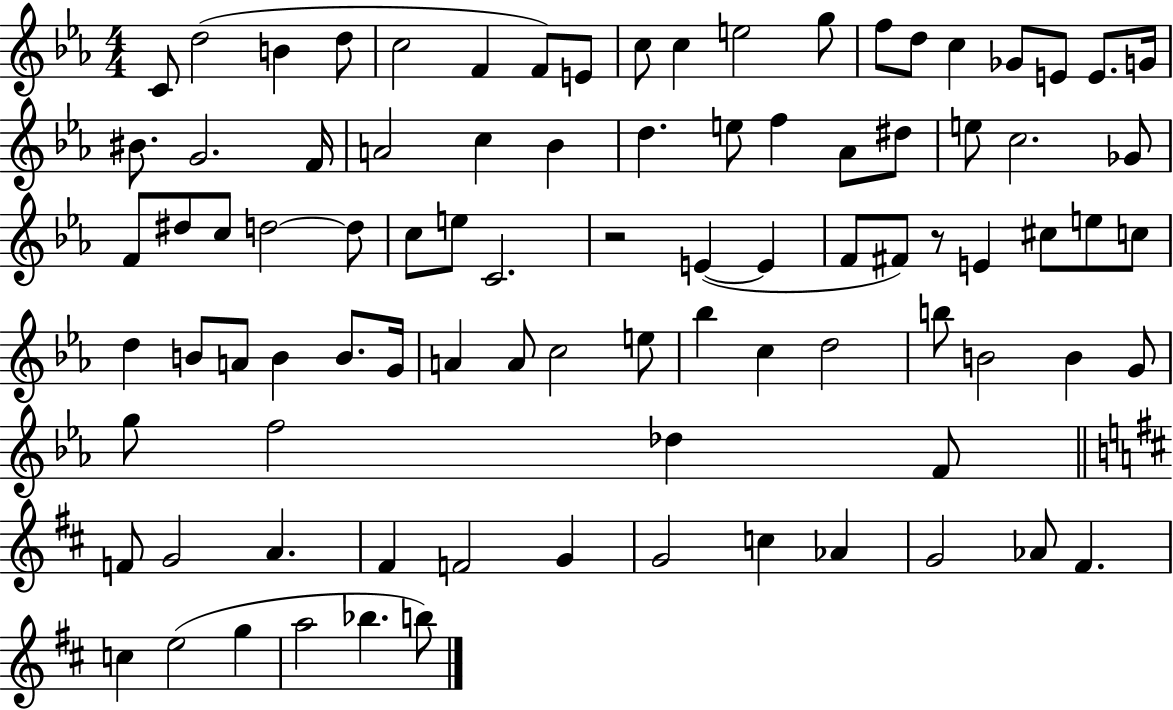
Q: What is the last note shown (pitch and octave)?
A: B5